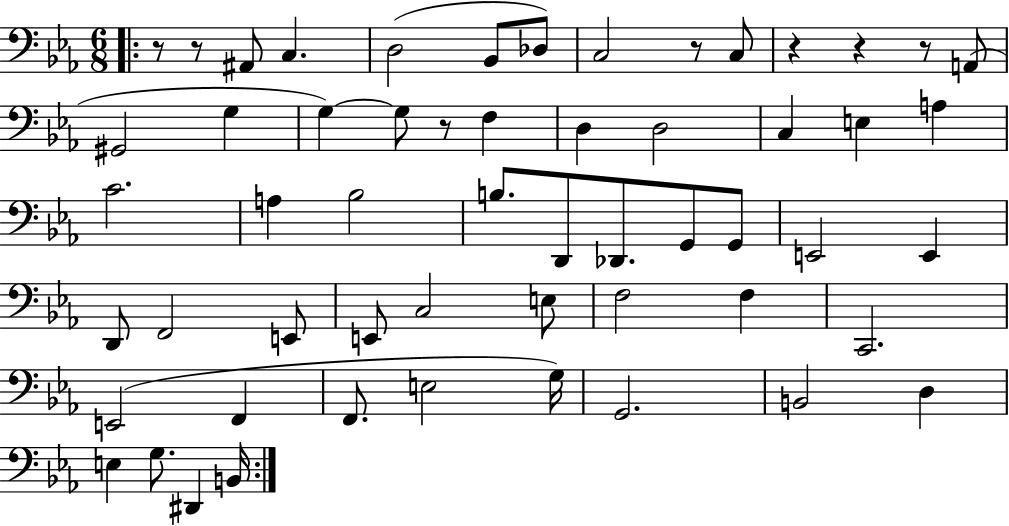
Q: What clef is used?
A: bass